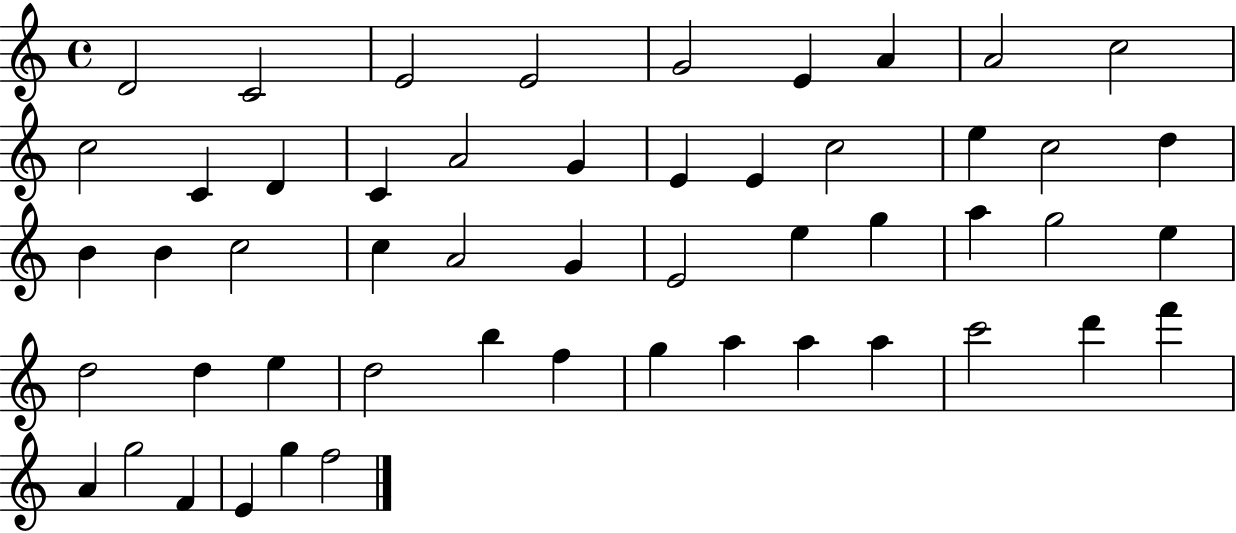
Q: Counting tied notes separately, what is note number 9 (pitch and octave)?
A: C5